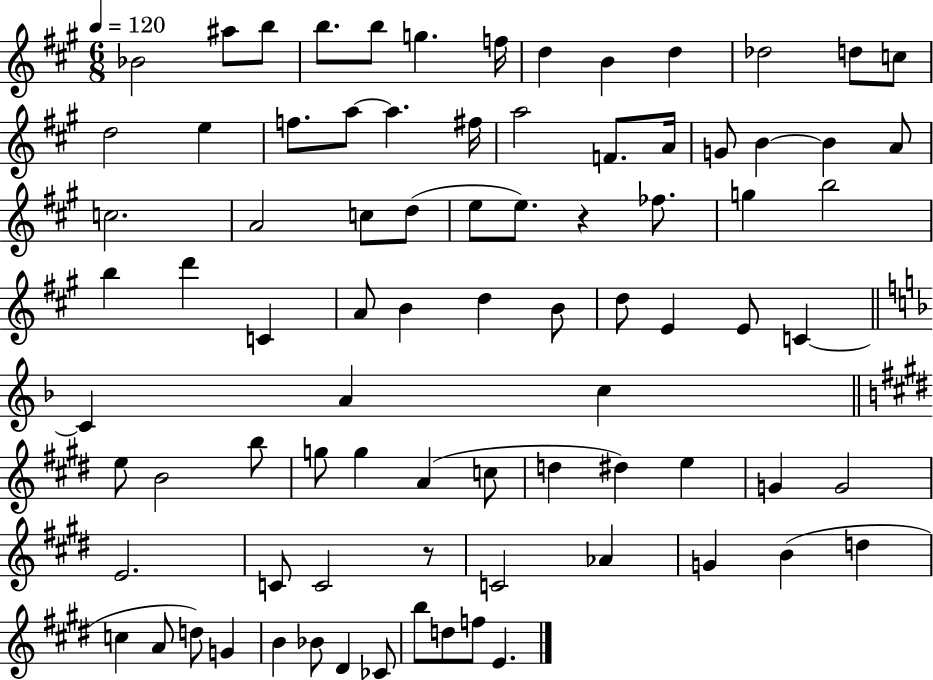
{
  \clef treble
  \numericTimeSignature
  \time 6/8
  \key a \major
  \tempo 4 = 120
  bes'2 ais''8 b''8 | b''8. b''8 g''4. f''16 | d''4 b'4 d''4 | des''2 d''8 c''8 | \break d''2 e''4 | f''8. a''8~ a''4. fis''16 | a''2 f'8. a'16 | g'8 b'4~ b'4 a'8 | \break c''2. | a'2 c''8 d''8( | e''8 e''8.) r4 fes''8. | g''4 b''2 | \break b''4 d'''4 c'4 | a'8 b'4 d''4 b'8 | d''8 e'4 e'8 c'4~ | \bar "||" \break \key d \minor c'4 a'4 c''4 | \bar "||" \break \key e \major e''8 b'2 b''8 | g''8 g''4 a'4( c''8 | d''4 dis''4) e''4 | g'4 g'2 | \break e'2. | c'8 c'2 r8 | c'2 aes'4 | g'4 b'4( d''4 | \break c''4 a'8 d''8) g'4 | b'4 bes'8 dis'4 ces'8 | b''8 d''8 f''8 e'4. | \bar "|."
}